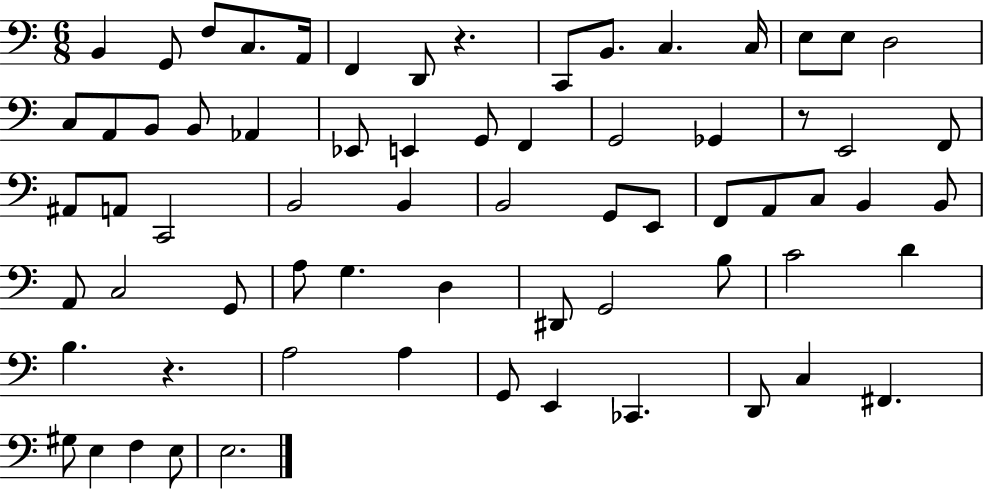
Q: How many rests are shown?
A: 3